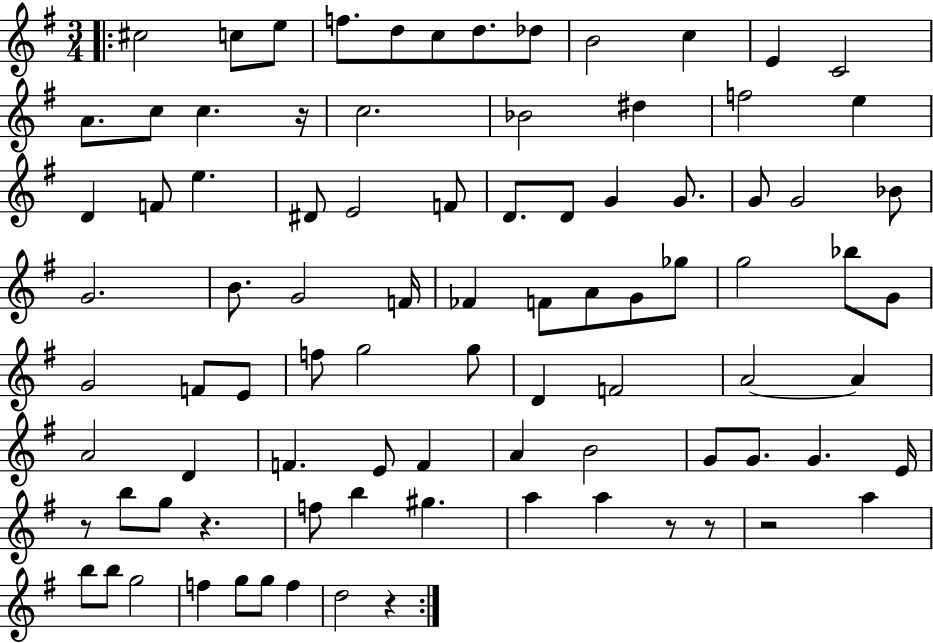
{
  \clef treble
  \numericTimeSignature
  \time 3/4
  \key g \major
  \repeat volta 2 { \bar ".|:" cis''2 c''8 e''8 | f''8. d''8 c''8 d''8. des''8 | b'2 c''4 | e'4 c'2 | \break a'8. c''8 c''4. r16 | c''2. | bes'2 dis''4 | f''2 e''4 | \break d'4 f'8 e''4. | dis'8 e'2 f'8 | d'8. d'8 g'4 g'8. | g'8 g'2 bes'8 | \break g'2. | b'8. g'2 f'16 | fes'4 f'8 a'8 g'8 ges''8 | g''2 bes''8 g'8 | \break g'2 f'8 e'8 | f''8 g''2 g''8 | d'4 f'2 | a'2~ a'4 | \break a'2 d'4 | f'4. e'8 f'4 | a'4 b'2 | g'8 g'8. g'4. e'16 | \break r8 b''8 g''8 r4. | f''8 b''4 gis''4. | a''4 a''4 r8 r8 | r2 a''4 | \break b''8 b''8 g''2 | f''4 g''8 g''8 f''4 | d''2 r4 | }
}